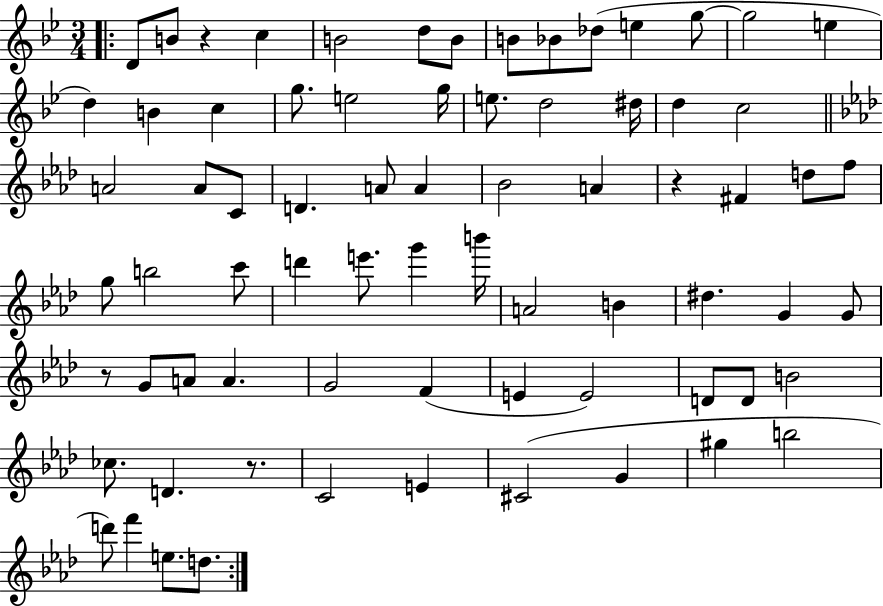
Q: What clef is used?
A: treble